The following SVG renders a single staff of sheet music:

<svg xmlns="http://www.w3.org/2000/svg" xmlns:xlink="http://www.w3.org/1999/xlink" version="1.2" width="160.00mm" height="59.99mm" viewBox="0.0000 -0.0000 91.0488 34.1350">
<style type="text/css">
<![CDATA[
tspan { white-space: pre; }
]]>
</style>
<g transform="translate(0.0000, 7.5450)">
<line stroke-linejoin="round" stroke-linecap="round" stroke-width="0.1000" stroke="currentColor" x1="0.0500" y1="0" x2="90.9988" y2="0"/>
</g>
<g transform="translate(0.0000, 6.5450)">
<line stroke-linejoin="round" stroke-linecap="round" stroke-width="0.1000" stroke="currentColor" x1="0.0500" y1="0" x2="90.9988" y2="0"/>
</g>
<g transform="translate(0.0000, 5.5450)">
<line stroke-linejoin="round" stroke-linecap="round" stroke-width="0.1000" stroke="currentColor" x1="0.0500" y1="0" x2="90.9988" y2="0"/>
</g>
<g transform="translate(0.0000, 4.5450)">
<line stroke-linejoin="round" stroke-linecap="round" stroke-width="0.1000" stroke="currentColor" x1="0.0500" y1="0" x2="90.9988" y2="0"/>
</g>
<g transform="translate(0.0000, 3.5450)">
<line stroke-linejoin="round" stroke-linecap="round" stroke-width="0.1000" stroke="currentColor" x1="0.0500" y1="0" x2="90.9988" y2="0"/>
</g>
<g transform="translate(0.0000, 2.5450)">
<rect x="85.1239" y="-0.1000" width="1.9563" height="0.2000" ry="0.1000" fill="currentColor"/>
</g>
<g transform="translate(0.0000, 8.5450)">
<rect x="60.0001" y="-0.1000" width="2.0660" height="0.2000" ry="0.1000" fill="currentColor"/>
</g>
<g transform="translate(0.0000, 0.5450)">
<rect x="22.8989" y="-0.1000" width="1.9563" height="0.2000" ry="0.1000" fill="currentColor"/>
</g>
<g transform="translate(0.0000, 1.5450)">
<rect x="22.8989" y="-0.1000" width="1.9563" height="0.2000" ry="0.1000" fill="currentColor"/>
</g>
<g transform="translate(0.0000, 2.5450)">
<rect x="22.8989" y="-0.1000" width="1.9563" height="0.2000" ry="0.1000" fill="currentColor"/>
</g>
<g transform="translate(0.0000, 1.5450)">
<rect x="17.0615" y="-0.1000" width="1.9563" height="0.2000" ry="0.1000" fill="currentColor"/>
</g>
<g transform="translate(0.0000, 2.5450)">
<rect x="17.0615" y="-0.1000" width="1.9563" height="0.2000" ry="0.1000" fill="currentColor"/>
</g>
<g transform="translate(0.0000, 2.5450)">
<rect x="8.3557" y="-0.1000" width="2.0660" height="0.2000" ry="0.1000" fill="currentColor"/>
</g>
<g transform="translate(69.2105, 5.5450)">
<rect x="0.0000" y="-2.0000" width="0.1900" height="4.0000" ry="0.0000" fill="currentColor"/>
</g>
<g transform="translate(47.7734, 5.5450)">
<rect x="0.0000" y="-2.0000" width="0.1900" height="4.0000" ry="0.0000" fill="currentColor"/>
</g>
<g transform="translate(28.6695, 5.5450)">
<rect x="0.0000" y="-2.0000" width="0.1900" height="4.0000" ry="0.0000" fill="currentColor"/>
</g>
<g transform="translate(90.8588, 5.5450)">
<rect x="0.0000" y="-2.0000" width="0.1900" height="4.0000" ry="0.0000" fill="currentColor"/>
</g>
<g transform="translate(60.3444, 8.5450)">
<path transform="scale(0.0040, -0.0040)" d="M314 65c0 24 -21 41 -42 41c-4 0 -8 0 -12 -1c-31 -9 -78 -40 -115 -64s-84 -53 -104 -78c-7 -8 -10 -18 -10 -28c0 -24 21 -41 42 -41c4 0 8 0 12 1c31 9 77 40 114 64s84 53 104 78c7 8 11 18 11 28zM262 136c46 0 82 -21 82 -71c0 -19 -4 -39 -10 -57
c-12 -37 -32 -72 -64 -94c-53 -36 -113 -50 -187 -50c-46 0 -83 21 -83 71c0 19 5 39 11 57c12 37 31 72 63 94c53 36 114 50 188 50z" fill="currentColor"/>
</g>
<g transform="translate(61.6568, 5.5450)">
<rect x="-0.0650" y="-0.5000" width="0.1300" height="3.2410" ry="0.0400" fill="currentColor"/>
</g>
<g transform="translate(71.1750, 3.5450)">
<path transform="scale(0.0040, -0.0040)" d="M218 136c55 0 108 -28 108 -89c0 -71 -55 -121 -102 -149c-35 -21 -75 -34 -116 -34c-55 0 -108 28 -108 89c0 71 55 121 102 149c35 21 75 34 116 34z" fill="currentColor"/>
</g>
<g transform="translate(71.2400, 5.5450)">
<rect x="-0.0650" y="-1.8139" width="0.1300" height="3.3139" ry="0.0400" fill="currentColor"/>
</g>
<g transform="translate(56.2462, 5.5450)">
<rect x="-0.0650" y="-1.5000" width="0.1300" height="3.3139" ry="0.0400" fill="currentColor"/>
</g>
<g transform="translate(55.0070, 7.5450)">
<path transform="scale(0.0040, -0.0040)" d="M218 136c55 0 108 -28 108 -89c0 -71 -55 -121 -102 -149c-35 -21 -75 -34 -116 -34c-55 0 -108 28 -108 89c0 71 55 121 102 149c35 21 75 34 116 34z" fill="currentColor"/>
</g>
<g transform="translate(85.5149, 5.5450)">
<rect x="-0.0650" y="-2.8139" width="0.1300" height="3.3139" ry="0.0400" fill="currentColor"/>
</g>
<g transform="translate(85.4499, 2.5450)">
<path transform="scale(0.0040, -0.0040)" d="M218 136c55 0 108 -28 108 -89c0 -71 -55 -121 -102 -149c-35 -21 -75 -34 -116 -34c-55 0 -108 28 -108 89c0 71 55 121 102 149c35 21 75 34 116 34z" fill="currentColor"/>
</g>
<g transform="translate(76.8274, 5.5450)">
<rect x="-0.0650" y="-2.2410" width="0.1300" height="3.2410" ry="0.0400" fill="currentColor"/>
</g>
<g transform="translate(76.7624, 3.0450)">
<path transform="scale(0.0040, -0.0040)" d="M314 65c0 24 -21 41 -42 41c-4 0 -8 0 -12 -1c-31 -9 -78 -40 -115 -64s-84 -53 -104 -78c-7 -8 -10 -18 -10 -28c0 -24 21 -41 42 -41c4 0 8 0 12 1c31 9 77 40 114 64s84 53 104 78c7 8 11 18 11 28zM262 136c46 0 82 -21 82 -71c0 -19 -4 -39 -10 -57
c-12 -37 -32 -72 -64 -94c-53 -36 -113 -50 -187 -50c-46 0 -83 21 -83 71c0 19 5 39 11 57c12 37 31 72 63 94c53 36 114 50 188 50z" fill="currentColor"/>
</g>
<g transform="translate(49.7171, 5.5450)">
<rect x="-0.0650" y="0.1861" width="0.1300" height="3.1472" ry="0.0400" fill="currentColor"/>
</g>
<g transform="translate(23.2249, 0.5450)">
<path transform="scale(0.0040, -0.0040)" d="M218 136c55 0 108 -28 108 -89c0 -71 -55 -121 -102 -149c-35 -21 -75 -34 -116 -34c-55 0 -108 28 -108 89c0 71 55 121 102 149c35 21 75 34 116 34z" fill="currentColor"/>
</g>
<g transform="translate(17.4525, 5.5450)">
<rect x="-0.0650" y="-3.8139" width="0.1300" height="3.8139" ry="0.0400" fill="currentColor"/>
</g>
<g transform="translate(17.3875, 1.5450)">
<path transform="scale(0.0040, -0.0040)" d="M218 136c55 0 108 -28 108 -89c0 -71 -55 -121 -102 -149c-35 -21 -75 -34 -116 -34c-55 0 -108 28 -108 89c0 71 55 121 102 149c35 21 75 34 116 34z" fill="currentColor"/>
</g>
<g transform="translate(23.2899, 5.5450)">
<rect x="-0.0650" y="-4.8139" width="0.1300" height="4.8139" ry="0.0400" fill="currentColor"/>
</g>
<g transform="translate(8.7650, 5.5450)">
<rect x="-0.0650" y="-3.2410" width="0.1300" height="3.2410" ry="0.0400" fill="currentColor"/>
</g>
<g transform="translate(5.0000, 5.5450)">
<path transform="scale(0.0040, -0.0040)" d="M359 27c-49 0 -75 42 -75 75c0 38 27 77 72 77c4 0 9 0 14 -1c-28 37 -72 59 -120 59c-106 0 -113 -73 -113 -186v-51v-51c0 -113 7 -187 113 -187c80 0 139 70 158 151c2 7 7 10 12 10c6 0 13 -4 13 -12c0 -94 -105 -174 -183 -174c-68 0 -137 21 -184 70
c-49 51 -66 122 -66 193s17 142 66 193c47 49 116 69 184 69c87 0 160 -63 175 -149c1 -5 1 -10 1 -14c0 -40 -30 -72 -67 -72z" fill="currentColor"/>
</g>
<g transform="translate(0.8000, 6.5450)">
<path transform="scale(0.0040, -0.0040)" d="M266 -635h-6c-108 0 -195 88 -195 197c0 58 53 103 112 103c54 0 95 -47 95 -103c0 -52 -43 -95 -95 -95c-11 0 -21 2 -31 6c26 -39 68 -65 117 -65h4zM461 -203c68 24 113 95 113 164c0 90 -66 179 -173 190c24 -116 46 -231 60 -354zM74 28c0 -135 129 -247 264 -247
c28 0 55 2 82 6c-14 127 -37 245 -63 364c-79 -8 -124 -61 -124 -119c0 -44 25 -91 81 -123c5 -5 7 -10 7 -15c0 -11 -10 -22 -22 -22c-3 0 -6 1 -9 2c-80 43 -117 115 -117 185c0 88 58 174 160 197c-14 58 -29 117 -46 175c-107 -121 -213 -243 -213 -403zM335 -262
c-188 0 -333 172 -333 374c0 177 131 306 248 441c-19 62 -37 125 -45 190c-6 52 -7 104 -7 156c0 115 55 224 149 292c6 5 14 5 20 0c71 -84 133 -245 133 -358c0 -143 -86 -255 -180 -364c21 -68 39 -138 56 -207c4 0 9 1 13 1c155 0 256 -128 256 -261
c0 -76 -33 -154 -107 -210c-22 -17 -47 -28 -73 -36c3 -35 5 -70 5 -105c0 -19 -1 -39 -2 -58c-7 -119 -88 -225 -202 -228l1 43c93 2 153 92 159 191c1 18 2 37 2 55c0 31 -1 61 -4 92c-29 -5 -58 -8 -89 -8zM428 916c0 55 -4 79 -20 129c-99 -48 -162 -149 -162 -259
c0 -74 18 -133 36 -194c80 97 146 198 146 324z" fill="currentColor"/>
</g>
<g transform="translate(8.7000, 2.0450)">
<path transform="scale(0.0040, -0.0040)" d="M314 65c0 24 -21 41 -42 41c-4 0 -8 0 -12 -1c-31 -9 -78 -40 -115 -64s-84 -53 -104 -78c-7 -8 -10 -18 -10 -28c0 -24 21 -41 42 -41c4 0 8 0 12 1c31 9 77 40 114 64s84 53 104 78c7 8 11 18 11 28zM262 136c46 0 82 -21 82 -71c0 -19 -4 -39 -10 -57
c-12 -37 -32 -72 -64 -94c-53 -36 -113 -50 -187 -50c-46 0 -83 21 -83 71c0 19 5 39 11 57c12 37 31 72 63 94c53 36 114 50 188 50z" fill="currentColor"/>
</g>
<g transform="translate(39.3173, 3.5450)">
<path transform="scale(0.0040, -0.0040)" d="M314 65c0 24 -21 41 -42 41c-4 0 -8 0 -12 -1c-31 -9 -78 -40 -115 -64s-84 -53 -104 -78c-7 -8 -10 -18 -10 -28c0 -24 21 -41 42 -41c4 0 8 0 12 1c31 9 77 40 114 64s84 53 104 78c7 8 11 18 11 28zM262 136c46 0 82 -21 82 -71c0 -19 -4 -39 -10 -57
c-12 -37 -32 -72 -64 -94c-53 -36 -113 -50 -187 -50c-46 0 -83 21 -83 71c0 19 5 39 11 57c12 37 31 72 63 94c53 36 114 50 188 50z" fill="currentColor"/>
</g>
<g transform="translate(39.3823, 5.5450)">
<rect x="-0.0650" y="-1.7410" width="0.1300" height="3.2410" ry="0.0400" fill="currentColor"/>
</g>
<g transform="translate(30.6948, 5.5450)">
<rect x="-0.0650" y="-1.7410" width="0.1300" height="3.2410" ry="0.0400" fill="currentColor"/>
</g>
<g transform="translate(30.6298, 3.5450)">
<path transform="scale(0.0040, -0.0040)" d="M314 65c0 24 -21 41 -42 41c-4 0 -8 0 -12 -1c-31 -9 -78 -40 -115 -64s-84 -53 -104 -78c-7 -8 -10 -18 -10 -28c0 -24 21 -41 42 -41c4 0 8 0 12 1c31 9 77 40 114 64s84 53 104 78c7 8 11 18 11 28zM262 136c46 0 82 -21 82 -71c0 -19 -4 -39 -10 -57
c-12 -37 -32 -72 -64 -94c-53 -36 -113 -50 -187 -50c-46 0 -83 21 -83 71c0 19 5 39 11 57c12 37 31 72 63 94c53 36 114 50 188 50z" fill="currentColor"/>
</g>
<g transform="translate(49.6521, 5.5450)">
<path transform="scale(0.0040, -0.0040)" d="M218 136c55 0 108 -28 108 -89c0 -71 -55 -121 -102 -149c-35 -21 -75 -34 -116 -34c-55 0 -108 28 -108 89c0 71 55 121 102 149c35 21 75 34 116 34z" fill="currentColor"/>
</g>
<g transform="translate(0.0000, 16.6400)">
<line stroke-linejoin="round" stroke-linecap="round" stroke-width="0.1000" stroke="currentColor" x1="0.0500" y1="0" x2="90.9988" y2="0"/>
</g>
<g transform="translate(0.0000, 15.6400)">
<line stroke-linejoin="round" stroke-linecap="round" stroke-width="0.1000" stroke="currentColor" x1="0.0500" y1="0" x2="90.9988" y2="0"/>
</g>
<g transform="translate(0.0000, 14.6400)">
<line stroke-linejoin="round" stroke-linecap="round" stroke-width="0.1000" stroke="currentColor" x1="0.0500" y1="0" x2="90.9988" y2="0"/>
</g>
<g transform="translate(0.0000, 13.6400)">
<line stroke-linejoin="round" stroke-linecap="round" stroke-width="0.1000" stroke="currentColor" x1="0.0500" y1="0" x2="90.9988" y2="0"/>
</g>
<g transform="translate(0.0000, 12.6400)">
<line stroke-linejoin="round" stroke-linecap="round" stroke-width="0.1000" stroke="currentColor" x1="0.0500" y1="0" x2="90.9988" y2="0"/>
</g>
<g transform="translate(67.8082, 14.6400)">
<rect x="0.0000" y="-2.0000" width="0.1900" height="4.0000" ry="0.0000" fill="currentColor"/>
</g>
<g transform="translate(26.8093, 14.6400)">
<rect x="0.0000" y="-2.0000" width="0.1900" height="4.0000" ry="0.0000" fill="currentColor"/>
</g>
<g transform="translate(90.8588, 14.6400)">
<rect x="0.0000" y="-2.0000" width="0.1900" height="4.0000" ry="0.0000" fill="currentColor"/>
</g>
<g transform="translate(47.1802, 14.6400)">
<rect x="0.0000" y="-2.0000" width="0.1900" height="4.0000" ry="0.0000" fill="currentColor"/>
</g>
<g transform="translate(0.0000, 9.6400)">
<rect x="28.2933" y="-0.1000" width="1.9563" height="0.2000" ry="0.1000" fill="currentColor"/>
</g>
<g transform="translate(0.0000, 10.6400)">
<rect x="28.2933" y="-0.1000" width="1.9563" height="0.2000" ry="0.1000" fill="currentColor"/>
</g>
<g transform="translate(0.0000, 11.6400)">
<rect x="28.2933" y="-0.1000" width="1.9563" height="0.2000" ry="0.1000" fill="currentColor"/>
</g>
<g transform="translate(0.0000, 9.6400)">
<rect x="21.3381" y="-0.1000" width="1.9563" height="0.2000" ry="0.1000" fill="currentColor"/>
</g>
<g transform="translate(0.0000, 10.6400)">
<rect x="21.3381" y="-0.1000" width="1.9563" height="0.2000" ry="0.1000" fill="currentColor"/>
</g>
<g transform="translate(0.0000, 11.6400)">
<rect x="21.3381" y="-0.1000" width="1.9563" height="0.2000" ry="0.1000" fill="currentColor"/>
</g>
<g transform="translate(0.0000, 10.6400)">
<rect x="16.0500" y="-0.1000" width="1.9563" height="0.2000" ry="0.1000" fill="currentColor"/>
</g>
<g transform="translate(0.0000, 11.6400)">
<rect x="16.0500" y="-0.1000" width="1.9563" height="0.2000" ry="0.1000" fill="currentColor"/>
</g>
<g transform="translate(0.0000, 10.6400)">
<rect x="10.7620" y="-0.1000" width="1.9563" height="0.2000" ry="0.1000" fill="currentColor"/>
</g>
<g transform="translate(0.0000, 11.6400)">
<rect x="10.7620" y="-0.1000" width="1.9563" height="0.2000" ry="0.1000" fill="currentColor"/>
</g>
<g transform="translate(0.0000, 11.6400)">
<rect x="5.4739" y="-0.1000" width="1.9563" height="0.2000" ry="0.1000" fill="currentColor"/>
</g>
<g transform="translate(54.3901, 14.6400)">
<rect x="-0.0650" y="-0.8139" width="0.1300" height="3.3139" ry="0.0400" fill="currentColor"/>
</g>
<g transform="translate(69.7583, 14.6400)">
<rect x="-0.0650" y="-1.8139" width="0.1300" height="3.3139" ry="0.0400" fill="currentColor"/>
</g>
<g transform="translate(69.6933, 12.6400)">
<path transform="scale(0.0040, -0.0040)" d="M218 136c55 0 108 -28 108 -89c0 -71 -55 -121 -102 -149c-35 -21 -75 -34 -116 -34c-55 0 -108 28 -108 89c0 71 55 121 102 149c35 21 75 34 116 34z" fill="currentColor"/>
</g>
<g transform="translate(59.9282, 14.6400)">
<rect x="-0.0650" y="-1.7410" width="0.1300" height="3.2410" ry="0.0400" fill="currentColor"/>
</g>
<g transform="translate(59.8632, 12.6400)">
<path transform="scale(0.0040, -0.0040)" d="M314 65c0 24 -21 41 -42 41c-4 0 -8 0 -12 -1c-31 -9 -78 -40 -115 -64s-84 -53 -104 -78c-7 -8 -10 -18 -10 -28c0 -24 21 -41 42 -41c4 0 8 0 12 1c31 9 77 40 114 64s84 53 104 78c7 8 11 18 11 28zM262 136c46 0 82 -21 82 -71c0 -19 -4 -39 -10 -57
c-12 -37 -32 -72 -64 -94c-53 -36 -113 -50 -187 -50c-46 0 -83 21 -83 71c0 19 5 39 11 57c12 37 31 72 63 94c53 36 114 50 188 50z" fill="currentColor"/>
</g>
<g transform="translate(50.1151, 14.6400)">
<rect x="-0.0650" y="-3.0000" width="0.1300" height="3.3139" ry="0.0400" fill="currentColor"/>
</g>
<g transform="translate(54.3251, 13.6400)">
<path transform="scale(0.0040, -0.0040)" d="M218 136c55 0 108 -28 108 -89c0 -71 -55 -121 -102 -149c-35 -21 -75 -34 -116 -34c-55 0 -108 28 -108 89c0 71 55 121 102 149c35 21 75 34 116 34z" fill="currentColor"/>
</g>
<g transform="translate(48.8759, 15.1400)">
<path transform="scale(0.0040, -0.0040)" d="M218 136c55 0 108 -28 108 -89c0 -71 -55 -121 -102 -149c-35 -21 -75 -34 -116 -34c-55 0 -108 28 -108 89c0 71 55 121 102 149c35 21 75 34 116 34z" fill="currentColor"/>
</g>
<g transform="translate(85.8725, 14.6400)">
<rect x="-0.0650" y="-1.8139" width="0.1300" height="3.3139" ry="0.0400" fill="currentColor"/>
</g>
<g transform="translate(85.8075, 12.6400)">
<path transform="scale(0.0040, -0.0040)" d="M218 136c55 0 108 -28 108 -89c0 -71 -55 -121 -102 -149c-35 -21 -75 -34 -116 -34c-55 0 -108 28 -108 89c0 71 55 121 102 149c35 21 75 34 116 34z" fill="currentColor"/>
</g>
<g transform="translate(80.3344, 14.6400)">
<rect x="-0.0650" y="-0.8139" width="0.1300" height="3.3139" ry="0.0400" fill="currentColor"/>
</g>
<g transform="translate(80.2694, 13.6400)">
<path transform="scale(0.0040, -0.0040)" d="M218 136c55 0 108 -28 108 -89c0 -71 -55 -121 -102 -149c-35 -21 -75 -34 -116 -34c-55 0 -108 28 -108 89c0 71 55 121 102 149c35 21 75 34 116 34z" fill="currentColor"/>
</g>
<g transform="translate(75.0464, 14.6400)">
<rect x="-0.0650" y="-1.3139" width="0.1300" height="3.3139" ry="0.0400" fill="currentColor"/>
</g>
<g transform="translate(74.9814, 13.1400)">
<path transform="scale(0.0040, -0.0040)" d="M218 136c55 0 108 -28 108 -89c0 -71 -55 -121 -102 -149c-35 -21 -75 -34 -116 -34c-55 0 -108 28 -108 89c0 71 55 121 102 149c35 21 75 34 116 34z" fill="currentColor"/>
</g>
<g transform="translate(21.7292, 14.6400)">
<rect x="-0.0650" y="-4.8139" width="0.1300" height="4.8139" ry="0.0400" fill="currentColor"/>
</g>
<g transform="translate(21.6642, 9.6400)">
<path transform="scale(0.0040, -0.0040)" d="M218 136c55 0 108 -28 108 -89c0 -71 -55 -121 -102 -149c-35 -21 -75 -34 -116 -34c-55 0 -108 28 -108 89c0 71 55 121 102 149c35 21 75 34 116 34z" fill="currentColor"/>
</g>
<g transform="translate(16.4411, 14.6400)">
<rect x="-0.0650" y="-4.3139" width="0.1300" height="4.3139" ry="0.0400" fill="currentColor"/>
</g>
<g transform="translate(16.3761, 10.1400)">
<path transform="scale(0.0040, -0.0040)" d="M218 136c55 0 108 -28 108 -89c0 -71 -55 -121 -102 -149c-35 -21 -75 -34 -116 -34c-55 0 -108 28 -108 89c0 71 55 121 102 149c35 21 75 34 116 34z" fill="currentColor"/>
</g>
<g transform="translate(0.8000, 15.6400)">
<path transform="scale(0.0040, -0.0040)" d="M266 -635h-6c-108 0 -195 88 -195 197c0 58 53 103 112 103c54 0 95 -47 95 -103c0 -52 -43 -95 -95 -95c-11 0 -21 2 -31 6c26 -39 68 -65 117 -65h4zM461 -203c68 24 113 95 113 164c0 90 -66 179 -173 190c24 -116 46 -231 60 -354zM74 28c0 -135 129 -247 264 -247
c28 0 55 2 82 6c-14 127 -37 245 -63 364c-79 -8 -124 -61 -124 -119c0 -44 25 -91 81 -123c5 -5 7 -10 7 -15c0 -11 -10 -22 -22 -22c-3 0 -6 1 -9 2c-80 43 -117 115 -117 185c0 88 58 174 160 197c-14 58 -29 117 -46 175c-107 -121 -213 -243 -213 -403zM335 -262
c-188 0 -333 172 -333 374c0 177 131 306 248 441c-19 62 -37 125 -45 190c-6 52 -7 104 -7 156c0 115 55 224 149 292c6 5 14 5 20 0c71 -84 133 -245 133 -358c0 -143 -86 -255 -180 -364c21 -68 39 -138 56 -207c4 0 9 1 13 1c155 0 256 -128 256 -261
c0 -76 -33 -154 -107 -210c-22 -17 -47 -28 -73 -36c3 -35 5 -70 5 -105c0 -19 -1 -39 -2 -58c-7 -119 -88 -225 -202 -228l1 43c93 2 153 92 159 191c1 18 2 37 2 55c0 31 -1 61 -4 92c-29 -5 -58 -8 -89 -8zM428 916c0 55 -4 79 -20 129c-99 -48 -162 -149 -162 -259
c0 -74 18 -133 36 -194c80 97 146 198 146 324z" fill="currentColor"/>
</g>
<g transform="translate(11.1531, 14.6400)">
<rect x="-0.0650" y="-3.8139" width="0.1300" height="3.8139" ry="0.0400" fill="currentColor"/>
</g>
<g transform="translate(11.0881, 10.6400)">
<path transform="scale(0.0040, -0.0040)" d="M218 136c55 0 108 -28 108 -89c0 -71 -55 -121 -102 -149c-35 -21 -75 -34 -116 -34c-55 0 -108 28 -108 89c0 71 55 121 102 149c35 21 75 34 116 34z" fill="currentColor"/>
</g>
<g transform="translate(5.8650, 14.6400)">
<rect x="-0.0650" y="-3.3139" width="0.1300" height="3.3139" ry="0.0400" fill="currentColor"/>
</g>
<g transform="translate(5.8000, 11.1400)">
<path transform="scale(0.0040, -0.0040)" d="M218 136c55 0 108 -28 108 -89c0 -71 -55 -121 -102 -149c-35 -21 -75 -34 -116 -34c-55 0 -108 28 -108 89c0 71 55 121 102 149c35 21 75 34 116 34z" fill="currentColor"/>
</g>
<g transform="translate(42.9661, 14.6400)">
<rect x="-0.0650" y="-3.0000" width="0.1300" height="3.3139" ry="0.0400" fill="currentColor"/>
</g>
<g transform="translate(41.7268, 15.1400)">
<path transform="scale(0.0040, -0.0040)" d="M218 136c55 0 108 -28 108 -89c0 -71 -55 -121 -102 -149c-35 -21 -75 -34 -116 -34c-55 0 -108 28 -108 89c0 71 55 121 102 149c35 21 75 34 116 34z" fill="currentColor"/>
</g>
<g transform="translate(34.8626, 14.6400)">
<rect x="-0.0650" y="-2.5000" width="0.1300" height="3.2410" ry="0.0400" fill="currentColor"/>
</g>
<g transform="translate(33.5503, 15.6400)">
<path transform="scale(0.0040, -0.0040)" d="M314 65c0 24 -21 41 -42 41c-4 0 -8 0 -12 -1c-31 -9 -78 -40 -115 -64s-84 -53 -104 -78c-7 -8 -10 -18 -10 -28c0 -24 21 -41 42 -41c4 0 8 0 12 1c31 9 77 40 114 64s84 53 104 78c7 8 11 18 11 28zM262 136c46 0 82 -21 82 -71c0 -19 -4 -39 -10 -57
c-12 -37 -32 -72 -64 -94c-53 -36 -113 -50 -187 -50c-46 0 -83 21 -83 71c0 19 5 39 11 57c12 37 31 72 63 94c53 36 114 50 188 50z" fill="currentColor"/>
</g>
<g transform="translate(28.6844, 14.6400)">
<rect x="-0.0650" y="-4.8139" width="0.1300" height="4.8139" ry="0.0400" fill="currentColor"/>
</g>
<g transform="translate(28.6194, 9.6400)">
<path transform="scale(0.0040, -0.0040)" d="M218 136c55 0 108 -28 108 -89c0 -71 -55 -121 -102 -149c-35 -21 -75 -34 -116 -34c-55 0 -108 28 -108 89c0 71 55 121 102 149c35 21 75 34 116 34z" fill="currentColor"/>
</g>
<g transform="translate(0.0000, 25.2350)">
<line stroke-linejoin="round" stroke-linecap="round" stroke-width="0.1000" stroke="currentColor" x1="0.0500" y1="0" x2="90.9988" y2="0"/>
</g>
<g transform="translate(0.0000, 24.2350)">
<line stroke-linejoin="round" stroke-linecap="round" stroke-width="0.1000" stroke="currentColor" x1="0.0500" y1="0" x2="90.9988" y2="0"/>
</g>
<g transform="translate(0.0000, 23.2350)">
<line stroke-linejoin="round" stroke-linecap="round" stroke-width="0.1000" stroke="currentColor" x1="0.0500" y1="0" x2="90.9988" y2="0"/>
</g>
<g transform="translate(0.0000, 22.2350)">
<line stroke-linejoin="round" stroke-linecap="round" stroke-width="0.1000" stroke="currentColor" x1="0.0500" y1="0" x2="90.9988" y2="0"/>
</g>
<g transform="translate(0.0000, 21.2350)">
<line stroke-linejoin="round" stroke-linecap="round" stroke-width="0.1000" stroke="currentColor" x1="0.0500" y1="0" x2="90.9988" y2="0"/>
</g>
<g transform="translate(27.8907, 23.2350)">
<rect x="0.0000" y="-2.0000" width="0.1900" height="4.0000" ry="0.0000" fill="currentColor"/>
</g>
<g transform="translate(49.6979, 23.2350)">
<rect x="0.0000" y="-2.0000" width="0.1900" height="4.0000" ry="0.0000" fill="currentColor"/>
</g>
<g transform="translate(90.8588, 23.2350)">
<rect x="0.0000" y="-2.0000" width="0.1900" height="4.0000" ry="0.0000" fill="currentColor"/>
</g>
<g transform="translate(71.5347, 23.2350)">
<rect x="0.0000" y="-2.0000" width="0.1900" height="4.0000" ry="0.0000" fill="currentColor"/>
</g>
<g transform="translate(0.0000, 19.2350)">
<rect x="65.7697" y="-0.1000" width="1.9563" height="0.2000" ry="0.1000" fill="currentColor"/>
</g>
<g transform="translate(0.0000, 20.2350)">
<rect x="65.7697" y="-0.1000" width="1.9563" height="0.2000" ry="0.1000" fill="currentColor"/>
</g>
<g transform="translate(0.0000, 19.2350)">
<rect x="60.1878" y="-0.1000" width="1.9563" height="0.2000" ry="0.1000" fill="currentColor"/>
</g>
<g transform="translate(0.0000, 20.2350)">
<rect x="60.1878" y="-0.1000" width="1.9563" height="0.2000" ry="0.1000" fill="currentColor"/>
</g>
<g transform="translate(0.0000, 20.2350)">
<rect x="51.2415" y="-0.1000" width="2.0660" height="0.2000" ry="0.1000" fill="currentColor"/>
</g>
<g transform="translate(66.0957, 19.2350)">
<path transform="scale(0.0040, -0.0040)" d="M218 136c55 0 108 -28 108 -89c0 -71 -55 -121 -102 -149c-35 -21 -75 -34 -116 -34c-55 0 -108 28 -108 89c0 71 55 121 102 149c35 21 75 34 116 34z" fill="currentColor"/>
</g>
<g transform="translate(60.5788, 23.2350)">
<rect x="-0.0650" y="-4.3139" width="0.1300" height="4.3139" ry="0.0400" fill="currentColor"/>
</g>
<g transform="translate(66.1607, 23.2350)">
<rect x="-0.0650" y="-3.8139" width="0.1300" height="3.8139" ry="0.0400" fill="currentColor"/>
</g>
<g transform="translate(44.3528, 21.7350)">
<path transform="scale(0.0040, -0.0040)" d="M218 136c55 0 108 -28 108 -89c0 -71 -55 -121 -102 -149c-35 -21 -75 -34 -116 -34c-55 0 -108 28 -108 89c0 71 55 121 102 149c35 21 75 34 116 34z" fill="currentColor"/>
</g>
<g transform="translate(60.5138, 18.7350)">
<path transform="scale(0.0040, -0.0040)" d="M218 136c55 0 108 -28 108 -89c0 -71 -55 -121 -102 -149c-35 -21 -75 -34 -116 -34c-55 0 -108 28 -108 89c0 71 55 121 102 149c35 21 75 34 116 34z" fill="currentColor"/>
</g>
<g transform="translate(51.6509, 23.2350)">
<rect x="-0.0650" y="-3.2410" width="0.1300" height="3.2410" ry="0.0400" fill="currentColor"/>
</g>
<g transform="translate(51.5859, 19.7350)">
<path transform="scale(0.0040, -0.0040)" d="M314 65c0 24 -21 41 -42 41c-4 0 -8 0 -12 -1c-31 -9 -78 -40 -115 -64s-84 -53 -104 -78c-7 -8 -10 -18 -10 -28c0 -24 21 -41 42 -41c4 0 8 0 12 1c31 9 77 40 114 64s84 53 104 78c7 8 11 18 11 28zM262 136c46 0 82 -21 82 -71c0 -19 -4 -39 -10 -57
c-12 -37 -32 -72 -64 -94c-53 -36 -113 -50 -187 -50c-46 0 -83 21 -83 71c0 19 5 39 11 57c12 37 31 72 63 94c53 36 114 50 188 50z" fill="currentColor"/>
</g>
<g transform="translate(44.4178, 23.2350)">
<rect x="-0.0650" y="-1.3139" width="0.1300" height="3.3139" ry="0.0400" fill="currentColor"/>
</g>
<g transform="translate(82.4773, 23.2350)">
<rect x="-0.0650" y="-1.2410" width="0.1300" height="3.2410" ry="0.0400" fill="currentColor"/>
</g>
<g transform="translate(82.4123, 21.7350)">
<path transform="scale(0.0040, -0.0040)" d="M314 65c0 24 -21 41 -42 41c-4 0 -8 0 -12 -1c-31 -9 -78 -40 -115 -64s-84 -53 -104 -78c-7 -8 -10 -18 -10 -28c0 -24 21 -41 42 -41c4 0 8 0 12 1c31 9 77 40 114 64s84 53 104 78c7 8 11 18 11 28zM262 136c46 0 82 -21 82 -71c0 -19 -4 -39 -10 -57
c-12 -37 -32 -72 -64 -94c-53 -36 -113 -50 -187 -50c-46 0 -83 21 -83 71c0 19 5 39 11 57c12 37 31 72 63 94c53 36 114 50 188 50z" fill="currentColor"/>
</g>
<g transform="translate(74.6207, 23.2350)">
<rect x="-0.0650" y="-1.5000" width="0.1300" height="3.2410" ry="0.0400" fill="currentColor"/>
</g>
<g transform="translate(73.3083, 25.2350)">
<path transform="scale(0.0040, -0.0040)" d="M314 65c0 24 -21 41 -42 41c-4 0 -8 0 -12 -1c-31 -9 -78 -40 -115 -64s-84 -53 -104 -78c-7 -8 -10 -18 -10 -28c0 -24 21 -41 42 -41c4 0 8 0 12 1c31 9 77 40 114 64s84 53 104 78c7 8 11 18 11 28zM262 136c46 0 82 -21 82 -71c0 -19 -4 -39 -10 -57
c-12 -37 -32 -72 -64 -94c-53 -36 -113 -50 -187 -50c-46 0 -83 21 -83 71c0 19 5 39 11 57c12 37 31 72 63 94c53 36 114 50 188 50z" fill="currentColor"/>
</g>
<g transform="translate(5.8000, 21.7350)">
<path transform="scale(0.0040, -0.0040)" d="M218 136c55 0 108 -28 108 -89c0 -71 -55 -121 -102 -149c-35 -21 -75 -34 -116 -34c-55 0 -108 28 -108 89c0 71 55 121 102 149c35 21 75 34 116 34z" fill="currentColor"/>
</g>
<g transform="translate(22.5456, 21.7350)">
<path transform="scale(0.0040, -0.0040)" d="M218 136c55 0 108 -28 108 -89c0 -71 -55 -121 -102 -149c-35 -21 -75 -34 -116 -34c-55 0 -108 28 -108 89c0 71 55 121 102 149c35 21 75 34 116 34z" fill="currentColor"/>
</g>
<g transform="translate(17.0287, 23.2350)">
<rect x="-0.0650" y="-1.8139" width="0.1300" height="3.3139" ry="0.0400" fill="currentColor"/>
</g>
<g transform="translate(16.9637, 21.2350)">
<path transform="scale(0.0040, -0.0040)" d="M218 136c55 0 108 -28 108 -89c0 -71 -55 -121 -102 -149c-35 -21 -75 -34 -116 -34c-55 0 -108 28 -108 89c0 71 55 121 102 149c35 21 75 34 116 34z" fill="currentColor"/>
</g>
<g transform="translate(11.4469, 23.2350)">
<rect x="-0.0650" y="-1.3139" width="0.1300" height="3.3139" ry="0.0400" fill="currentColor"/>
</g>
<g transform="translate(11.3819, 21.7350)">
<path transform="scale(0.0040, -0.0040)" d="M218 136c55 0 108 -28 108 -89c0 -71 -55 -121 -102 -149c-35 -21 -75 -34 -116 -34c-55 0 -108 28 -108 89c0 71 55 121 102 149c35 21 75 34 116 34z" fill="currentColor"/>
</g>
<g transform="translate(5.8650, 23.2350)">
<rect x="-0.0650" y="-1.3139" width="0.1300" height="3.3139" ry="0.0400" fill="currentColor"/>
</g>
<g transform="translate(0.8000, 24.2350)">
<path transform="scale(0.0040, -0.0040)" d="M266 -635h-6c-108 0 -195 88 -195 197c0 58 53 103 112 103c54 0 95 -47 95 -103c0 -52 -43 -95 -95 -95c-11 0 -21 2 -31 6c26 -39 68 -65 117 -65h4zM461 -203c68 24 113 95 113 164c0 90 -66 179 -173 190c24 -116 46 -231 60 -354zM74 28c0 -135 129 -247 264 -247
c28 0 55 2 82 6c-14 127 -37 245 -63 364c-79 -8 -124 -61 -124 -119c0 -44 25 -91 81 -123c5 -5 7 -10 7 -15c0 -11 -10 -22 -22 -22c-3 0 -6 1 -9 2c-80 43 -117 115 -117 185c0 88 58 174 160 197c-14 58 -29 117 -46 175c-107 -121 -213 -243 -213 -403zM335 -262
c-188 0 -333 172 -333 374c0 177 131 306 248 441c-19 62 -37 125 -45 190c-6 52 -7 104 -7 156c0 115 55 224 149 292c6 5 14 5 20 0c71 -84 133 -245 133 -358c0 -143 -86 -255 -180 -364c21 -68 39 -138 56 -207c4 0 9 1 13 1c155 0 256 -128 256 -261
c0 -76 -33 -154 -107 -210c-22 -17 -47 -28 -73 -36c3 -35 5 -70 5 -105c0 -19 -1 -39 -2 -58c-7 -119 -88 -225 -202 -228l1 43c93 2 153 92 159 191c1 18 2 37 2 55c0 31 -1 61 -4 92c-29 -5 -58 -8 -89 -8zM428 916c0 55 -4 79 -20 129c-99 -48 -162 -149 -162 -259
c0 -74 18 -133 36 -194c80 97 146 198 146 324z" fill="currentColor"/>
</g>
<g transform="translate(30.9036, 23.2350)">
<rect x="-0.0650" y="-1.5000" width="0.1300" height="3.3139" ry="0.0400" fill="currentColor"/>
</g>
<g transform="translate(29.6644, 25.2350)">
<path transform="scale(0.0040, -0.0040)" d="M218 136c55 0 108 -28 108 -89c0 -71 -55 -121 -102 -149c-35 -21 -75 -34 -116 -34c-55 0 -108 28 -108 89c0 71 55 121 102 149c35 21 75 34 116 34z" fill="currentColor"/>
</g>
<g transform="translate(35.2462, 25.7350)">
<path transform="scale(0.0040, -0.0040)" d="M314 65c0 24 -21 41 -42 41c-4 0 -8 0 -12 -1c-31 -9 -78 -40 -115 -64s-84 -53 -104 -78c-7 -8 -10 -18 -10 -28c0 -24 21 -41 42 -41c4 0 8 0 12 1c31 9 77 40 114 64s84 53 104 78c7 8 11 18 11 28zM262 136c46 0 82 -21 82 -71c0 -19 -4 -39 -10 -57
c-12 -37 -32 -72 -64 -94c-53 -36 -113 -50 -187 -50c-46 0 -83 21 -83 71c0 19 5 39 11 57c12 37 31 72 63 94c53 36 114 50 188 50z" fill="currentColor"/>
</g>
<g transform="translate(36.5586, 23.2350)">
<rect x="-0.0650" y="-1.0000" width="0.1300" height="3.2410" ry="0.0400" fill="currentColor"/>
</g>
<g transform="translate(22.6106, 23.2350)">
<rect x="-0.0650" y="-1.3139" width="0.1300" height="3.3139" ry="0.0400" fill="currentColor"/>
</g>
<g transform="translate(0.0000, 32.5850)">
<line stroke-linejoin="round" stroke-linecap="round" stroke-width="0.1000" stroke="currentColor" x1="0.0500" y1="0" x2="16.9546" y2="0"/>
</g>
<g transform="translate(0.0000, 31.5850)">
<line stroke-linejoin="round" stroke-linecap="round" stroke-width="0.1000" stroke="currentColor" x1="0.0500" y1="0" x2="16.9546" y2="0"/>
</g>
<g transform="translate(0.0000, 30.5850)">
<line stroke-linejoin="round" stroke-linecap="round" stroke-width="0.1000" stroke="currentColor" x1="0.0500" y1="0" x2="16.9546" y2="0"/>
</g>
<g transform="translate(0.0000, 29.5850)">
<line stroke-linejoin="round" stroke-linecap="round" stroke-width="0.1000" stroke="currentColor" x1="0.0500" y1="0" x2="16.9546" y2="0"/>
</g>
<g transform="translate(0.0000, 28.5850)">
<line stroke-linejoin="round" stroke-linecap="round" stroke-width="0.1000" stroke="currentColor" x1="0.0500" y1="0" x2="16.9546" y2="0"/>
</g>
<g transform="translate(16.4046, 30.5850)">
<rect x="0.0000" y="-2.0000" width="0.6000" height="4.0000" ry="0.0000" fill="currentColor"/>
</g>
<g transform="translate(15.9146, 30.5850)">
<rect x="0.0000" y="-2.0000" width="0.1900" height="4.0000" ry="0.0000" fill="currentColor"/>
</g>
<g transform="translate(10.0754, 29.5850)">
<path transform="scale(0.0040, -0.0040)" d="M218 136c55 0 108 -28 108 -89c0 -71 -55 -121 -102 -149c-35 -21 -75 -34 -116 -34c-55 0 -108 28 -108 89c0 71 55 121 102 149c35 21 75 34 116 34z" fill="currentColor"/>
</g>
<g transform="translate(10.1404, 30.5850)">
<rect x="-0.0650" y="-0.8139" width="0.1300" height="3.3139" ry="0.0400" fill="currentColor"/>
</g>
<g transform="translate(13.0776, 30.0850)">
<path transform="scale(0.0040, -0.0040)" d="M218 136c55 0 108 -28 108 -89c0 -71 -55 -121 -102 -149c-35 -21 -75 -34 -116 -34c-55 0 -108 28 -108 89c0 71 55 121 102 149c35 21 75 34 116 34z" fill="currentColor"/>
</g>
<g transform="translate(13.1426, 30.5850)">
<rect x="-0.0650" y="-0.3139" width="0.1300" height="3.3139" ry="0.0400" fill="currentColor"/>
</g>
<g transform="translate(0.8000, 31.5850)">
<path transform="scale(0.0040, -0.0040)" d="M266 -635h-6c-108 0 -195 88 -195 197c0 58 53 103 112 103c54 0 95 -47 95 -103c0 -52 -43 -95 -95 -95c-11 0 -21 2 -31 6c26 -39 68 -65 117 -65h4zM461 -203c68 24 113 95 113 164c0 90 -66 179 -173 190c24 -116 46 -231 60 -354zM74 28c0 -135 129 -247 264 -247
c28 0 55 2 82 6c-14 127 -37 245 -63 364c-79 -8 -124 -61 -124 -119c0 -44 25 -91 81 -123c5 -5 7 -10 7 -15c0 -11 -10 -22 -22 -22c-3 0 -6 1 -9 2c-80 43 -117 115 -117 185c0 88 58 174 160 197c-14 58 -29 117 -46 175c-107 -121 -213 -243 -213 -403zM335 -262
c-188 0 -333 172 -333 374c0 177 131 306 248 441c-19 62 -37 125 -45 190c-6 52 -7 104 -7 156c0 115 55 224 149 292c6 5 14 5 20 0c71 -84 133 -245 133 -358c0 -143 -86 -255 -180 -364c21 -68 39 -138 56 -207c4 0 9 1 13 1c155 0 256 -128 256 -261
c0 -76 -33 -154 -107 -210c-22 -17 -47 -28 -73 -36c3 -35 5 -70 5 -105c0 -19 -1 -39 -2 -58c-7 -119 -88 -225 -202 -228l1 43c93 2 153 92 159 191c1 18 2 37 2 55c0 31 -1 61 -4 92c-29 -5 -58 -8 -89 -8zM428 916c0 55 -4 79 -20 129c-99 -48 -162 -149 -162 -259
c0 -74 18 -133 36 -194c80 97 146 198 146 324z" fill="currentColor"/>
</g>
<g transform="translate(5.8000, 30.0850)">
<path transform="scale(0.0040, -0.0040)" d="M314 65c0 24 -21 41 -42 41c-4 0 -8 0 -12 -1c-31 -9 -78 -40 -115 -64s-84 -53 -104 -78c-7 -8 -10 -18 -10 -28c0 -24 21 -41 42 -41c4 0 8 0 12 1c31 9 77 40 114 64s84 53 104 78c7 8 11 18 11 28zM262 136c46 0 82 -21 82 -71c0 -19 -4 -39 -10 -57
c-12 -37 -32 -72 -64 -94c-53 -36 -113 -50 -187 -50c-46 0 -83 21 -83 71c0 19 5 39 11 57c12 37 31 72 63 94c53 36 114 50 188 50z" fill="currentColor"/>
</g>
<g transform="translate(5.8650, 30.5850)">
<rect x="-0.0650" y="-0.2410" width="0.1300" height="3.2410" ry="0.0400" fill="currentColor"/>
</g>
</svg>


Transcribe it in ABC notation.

X:1
T:
M:C
L:1/8
K:C
b4 c'2 e'2 | f4 f4 | B2 E2 C4 | f2 g4 a2 |
b2 c'2 d'2 e'2 | e'2 G4 A2 | A2 d2 f4 | f2 e2 d2 f2 |
e2 e2 f2 e2 | E2 D4 e2 | b4 d'2 c'2 | E4 e4 |
c4 d2 c2 |]